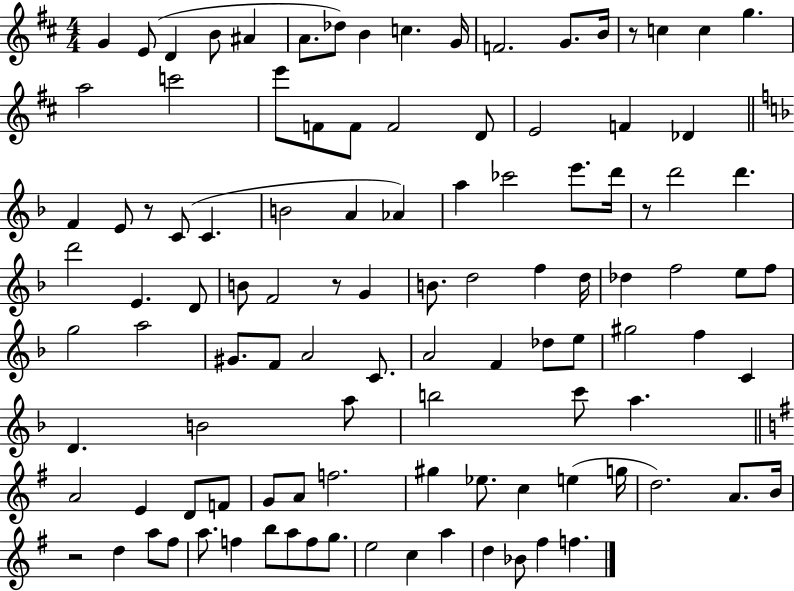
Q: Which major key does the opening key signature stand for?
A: D major